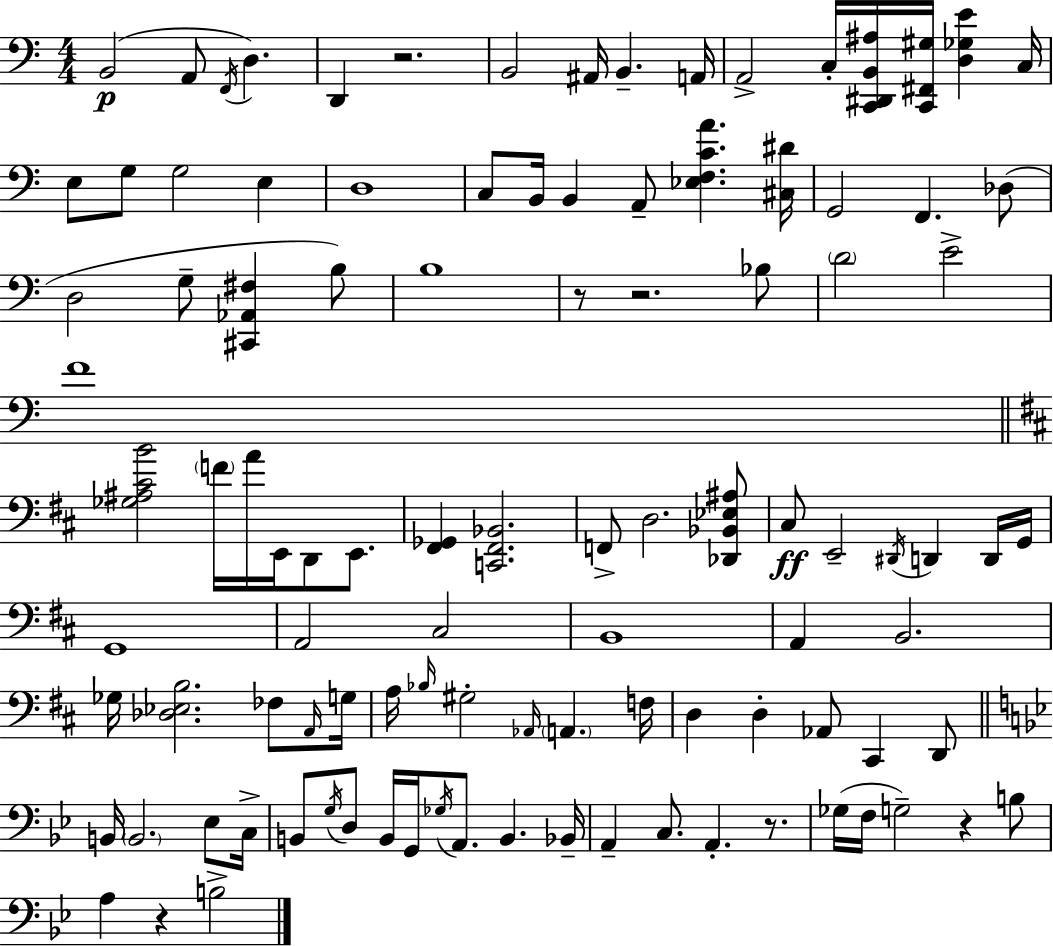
B2/h A2/e {F2/s} D3/q. D2/q R/h. B2/h A#2/s B2/q. A2/s A2/h C3/s [C2,D#2,B2,A#3]/s [C2,F#2,G#3]/s [D3,Gb3,E4]/q C3/s E3/e G3/e G3/h E3/q D3/w C3/e B2/s B2/q A2/e [Eb3,F3,C4,A4]/q. [C#3,D#4]/s G2/h F2/q. Db3/e D3/h G3/e [C#2,Ab2,F#3]/q B3/e B3/w R/e R/h. Bb3/e D4/h E4/h F4/w [Gb3,A#3,C#4,B4]/h F4/s A4/s E2/s D2/e E2/e. [F#2,Gb2]/q [C2,F#2,Bb2]/h. F2/e D3/h. [Db2,Bb2,Eb3,A#3]/e C#3/e E2/h {D#2/s} D2/q D2/s G2/s G2/w A2/h C#3/h B2/w A2/q B2/h. Gb3/s [Db3,Eb3,B3]/h. Fb3/e {A2/s} G3/s A3/s {Bb3/s} G#3/h {Ab2/s} A2/q. F3/s D3/q D3/q Ab2/e C#2/q D2/e B2/s B2/h. Eb3/e C3/s B2/e {G3/s} D3/e B2/s G2/s {Gb3/s} A2/e. B2/q. Bb2/s A2/q C3/e. A2/q. R/e. Gb3/s F3/s G3/h R/q B3/e A3/q R/q B3/h